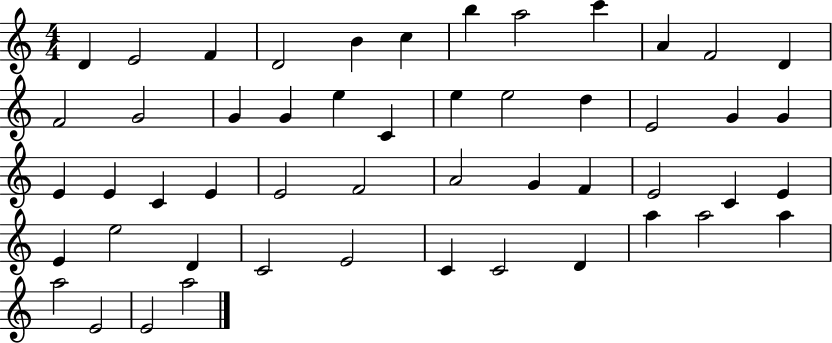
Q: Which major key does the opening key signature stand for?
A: C major